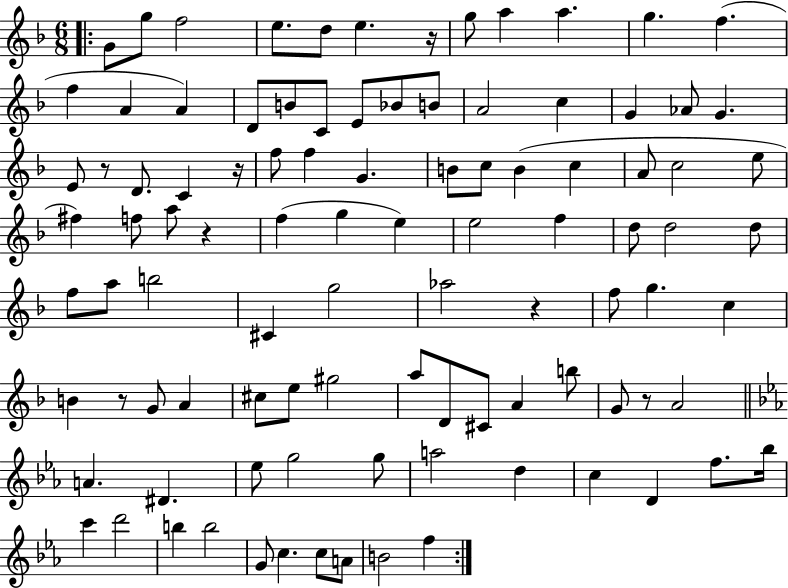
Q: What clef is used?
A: treble